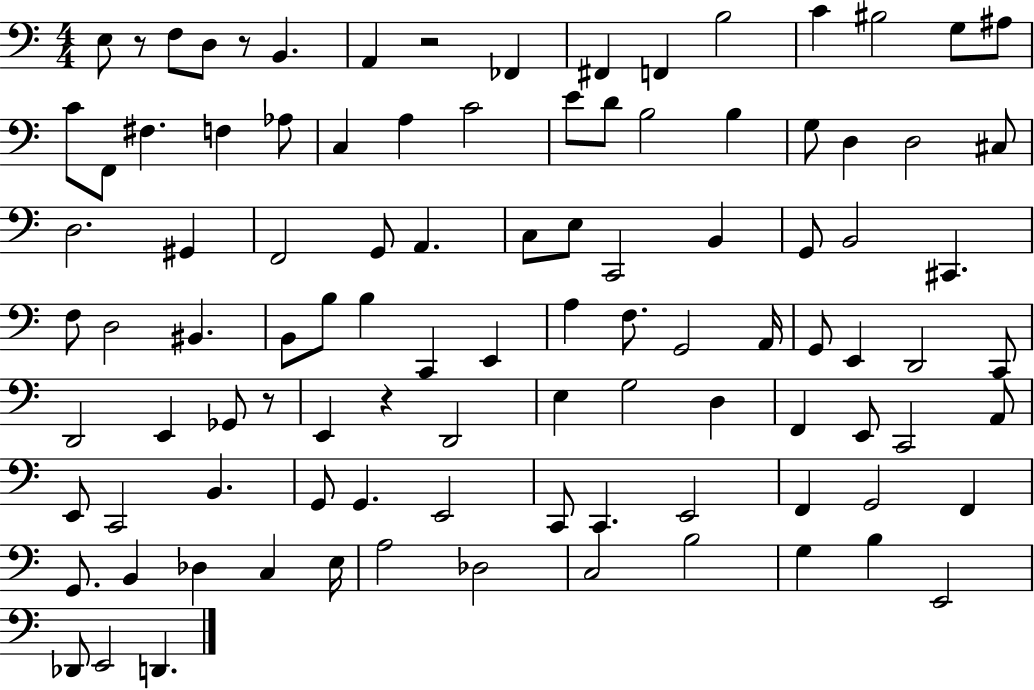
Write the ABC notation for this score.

X:1
T:
M:4/4
L:1/8
K:C clef=bass
E, z F, D, z B,,3 | A,,2 z4 _F,,2 | ^F,,2 =F,,2 B,4 | C2 ^B,4 G, ^A, |
C F,, ^F,3 =F,2 _A, | C,2 A,2 C4 | E D B,4 B,2 | G, D,2 D,4 ^C, |
D,6 ^G,,2 | F,,4 G,, A,,3 | C, E, C,,4 B,,2 | G,, B,,4 ^C,,3 |
F, D,4 ^B,,3 | B,, B, B,2 C,,2 E,,2 | A,2 F,3/2 G,,4 A,,/2 | G,, E,,2 D,,4 C,, |
D,,4 E,,2 _G,, z | E,,2 z2 D,,4 | E,2 G,4 D,2 | F,,2 E,, C,,4 A,, |
E,, C,,4 B,,3 | G,, G,,3 E,,4 | C,, C,,3 E,,4 | F,,2 G,,4 F,,2 |
G,,3/2 B,,2 _D,2 C,2 E,/2 | A,4 _D,4 | C,4 B,4 | G,2 B,2 E,,4 |
_D,, E,,4 =D,,3 |]